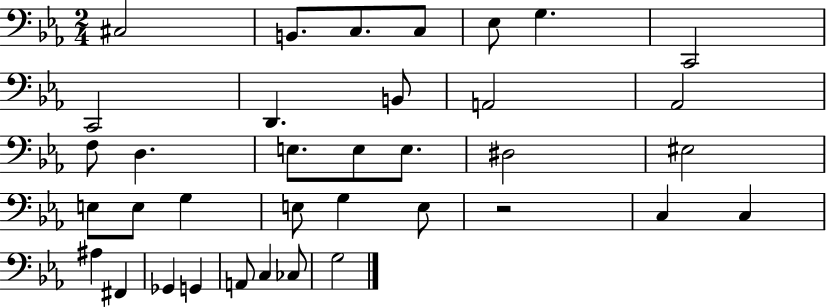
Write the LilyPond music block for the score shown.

{
  \clef bass
  \numericTimeSignature
  \time 2/4
  \key ees \major
  cis2 | b,8. c8. c8 | ees8 g4. | c,2 | \break c,2 | d,4. b,8 | a,2 | aes,2 | \break f8 d4. | e8. e8 e8. | dis2 | eis2 | \break e8 e8 g4 | e8 g4 e8 | r2 | c4 c4 | \break ais4 fis,4 | ges,4 g,4 | a,8 c4 ces8 | g2 | \break \bar "|."
}